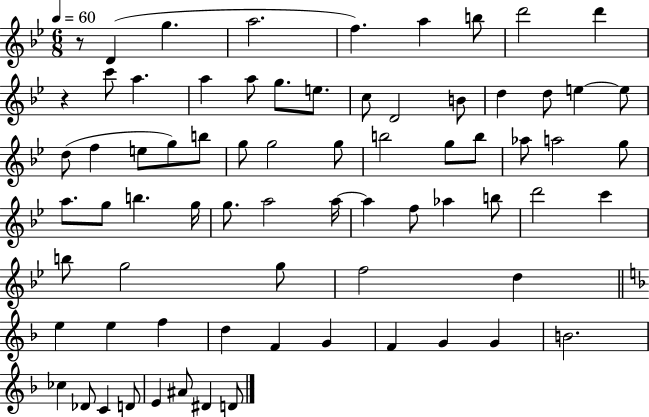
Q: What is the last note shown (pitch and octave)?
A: D4